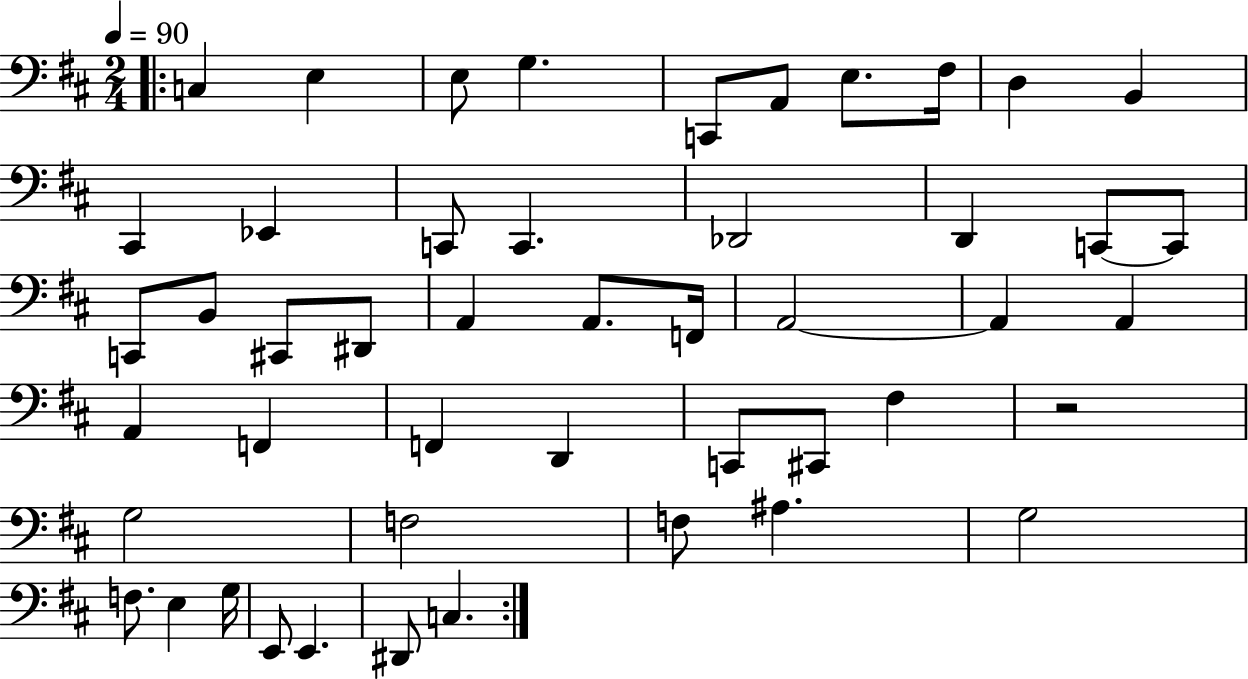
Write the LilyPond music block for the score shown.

{
  \clef bass
  \numericTimeSignature
  \time 2/4
  \key d \major
  \tempo 4 = 90
  \repeat volta 2 { \bar ".|:" c4 e4 | e8 g4. | c,8 a,8 e8. fis16 | d4 b,4 | \break cis,4 ees,4 | c,8 c,4. | des,2 | d,4 c,8~ c,8 | \break c,8 b,8 cis,8 dis,8 | a,4 a,8. f,16 | a,2~ | a,4 a,4 | \break a,4 f,4 | f,4 d,4 | c,8 cis,8 fis4 | r2 | \break g2 | f2 | f8 ais4. | g2 | \break f8. e4 g16 | e,8 e,4. | dis,8 c4. | }
}